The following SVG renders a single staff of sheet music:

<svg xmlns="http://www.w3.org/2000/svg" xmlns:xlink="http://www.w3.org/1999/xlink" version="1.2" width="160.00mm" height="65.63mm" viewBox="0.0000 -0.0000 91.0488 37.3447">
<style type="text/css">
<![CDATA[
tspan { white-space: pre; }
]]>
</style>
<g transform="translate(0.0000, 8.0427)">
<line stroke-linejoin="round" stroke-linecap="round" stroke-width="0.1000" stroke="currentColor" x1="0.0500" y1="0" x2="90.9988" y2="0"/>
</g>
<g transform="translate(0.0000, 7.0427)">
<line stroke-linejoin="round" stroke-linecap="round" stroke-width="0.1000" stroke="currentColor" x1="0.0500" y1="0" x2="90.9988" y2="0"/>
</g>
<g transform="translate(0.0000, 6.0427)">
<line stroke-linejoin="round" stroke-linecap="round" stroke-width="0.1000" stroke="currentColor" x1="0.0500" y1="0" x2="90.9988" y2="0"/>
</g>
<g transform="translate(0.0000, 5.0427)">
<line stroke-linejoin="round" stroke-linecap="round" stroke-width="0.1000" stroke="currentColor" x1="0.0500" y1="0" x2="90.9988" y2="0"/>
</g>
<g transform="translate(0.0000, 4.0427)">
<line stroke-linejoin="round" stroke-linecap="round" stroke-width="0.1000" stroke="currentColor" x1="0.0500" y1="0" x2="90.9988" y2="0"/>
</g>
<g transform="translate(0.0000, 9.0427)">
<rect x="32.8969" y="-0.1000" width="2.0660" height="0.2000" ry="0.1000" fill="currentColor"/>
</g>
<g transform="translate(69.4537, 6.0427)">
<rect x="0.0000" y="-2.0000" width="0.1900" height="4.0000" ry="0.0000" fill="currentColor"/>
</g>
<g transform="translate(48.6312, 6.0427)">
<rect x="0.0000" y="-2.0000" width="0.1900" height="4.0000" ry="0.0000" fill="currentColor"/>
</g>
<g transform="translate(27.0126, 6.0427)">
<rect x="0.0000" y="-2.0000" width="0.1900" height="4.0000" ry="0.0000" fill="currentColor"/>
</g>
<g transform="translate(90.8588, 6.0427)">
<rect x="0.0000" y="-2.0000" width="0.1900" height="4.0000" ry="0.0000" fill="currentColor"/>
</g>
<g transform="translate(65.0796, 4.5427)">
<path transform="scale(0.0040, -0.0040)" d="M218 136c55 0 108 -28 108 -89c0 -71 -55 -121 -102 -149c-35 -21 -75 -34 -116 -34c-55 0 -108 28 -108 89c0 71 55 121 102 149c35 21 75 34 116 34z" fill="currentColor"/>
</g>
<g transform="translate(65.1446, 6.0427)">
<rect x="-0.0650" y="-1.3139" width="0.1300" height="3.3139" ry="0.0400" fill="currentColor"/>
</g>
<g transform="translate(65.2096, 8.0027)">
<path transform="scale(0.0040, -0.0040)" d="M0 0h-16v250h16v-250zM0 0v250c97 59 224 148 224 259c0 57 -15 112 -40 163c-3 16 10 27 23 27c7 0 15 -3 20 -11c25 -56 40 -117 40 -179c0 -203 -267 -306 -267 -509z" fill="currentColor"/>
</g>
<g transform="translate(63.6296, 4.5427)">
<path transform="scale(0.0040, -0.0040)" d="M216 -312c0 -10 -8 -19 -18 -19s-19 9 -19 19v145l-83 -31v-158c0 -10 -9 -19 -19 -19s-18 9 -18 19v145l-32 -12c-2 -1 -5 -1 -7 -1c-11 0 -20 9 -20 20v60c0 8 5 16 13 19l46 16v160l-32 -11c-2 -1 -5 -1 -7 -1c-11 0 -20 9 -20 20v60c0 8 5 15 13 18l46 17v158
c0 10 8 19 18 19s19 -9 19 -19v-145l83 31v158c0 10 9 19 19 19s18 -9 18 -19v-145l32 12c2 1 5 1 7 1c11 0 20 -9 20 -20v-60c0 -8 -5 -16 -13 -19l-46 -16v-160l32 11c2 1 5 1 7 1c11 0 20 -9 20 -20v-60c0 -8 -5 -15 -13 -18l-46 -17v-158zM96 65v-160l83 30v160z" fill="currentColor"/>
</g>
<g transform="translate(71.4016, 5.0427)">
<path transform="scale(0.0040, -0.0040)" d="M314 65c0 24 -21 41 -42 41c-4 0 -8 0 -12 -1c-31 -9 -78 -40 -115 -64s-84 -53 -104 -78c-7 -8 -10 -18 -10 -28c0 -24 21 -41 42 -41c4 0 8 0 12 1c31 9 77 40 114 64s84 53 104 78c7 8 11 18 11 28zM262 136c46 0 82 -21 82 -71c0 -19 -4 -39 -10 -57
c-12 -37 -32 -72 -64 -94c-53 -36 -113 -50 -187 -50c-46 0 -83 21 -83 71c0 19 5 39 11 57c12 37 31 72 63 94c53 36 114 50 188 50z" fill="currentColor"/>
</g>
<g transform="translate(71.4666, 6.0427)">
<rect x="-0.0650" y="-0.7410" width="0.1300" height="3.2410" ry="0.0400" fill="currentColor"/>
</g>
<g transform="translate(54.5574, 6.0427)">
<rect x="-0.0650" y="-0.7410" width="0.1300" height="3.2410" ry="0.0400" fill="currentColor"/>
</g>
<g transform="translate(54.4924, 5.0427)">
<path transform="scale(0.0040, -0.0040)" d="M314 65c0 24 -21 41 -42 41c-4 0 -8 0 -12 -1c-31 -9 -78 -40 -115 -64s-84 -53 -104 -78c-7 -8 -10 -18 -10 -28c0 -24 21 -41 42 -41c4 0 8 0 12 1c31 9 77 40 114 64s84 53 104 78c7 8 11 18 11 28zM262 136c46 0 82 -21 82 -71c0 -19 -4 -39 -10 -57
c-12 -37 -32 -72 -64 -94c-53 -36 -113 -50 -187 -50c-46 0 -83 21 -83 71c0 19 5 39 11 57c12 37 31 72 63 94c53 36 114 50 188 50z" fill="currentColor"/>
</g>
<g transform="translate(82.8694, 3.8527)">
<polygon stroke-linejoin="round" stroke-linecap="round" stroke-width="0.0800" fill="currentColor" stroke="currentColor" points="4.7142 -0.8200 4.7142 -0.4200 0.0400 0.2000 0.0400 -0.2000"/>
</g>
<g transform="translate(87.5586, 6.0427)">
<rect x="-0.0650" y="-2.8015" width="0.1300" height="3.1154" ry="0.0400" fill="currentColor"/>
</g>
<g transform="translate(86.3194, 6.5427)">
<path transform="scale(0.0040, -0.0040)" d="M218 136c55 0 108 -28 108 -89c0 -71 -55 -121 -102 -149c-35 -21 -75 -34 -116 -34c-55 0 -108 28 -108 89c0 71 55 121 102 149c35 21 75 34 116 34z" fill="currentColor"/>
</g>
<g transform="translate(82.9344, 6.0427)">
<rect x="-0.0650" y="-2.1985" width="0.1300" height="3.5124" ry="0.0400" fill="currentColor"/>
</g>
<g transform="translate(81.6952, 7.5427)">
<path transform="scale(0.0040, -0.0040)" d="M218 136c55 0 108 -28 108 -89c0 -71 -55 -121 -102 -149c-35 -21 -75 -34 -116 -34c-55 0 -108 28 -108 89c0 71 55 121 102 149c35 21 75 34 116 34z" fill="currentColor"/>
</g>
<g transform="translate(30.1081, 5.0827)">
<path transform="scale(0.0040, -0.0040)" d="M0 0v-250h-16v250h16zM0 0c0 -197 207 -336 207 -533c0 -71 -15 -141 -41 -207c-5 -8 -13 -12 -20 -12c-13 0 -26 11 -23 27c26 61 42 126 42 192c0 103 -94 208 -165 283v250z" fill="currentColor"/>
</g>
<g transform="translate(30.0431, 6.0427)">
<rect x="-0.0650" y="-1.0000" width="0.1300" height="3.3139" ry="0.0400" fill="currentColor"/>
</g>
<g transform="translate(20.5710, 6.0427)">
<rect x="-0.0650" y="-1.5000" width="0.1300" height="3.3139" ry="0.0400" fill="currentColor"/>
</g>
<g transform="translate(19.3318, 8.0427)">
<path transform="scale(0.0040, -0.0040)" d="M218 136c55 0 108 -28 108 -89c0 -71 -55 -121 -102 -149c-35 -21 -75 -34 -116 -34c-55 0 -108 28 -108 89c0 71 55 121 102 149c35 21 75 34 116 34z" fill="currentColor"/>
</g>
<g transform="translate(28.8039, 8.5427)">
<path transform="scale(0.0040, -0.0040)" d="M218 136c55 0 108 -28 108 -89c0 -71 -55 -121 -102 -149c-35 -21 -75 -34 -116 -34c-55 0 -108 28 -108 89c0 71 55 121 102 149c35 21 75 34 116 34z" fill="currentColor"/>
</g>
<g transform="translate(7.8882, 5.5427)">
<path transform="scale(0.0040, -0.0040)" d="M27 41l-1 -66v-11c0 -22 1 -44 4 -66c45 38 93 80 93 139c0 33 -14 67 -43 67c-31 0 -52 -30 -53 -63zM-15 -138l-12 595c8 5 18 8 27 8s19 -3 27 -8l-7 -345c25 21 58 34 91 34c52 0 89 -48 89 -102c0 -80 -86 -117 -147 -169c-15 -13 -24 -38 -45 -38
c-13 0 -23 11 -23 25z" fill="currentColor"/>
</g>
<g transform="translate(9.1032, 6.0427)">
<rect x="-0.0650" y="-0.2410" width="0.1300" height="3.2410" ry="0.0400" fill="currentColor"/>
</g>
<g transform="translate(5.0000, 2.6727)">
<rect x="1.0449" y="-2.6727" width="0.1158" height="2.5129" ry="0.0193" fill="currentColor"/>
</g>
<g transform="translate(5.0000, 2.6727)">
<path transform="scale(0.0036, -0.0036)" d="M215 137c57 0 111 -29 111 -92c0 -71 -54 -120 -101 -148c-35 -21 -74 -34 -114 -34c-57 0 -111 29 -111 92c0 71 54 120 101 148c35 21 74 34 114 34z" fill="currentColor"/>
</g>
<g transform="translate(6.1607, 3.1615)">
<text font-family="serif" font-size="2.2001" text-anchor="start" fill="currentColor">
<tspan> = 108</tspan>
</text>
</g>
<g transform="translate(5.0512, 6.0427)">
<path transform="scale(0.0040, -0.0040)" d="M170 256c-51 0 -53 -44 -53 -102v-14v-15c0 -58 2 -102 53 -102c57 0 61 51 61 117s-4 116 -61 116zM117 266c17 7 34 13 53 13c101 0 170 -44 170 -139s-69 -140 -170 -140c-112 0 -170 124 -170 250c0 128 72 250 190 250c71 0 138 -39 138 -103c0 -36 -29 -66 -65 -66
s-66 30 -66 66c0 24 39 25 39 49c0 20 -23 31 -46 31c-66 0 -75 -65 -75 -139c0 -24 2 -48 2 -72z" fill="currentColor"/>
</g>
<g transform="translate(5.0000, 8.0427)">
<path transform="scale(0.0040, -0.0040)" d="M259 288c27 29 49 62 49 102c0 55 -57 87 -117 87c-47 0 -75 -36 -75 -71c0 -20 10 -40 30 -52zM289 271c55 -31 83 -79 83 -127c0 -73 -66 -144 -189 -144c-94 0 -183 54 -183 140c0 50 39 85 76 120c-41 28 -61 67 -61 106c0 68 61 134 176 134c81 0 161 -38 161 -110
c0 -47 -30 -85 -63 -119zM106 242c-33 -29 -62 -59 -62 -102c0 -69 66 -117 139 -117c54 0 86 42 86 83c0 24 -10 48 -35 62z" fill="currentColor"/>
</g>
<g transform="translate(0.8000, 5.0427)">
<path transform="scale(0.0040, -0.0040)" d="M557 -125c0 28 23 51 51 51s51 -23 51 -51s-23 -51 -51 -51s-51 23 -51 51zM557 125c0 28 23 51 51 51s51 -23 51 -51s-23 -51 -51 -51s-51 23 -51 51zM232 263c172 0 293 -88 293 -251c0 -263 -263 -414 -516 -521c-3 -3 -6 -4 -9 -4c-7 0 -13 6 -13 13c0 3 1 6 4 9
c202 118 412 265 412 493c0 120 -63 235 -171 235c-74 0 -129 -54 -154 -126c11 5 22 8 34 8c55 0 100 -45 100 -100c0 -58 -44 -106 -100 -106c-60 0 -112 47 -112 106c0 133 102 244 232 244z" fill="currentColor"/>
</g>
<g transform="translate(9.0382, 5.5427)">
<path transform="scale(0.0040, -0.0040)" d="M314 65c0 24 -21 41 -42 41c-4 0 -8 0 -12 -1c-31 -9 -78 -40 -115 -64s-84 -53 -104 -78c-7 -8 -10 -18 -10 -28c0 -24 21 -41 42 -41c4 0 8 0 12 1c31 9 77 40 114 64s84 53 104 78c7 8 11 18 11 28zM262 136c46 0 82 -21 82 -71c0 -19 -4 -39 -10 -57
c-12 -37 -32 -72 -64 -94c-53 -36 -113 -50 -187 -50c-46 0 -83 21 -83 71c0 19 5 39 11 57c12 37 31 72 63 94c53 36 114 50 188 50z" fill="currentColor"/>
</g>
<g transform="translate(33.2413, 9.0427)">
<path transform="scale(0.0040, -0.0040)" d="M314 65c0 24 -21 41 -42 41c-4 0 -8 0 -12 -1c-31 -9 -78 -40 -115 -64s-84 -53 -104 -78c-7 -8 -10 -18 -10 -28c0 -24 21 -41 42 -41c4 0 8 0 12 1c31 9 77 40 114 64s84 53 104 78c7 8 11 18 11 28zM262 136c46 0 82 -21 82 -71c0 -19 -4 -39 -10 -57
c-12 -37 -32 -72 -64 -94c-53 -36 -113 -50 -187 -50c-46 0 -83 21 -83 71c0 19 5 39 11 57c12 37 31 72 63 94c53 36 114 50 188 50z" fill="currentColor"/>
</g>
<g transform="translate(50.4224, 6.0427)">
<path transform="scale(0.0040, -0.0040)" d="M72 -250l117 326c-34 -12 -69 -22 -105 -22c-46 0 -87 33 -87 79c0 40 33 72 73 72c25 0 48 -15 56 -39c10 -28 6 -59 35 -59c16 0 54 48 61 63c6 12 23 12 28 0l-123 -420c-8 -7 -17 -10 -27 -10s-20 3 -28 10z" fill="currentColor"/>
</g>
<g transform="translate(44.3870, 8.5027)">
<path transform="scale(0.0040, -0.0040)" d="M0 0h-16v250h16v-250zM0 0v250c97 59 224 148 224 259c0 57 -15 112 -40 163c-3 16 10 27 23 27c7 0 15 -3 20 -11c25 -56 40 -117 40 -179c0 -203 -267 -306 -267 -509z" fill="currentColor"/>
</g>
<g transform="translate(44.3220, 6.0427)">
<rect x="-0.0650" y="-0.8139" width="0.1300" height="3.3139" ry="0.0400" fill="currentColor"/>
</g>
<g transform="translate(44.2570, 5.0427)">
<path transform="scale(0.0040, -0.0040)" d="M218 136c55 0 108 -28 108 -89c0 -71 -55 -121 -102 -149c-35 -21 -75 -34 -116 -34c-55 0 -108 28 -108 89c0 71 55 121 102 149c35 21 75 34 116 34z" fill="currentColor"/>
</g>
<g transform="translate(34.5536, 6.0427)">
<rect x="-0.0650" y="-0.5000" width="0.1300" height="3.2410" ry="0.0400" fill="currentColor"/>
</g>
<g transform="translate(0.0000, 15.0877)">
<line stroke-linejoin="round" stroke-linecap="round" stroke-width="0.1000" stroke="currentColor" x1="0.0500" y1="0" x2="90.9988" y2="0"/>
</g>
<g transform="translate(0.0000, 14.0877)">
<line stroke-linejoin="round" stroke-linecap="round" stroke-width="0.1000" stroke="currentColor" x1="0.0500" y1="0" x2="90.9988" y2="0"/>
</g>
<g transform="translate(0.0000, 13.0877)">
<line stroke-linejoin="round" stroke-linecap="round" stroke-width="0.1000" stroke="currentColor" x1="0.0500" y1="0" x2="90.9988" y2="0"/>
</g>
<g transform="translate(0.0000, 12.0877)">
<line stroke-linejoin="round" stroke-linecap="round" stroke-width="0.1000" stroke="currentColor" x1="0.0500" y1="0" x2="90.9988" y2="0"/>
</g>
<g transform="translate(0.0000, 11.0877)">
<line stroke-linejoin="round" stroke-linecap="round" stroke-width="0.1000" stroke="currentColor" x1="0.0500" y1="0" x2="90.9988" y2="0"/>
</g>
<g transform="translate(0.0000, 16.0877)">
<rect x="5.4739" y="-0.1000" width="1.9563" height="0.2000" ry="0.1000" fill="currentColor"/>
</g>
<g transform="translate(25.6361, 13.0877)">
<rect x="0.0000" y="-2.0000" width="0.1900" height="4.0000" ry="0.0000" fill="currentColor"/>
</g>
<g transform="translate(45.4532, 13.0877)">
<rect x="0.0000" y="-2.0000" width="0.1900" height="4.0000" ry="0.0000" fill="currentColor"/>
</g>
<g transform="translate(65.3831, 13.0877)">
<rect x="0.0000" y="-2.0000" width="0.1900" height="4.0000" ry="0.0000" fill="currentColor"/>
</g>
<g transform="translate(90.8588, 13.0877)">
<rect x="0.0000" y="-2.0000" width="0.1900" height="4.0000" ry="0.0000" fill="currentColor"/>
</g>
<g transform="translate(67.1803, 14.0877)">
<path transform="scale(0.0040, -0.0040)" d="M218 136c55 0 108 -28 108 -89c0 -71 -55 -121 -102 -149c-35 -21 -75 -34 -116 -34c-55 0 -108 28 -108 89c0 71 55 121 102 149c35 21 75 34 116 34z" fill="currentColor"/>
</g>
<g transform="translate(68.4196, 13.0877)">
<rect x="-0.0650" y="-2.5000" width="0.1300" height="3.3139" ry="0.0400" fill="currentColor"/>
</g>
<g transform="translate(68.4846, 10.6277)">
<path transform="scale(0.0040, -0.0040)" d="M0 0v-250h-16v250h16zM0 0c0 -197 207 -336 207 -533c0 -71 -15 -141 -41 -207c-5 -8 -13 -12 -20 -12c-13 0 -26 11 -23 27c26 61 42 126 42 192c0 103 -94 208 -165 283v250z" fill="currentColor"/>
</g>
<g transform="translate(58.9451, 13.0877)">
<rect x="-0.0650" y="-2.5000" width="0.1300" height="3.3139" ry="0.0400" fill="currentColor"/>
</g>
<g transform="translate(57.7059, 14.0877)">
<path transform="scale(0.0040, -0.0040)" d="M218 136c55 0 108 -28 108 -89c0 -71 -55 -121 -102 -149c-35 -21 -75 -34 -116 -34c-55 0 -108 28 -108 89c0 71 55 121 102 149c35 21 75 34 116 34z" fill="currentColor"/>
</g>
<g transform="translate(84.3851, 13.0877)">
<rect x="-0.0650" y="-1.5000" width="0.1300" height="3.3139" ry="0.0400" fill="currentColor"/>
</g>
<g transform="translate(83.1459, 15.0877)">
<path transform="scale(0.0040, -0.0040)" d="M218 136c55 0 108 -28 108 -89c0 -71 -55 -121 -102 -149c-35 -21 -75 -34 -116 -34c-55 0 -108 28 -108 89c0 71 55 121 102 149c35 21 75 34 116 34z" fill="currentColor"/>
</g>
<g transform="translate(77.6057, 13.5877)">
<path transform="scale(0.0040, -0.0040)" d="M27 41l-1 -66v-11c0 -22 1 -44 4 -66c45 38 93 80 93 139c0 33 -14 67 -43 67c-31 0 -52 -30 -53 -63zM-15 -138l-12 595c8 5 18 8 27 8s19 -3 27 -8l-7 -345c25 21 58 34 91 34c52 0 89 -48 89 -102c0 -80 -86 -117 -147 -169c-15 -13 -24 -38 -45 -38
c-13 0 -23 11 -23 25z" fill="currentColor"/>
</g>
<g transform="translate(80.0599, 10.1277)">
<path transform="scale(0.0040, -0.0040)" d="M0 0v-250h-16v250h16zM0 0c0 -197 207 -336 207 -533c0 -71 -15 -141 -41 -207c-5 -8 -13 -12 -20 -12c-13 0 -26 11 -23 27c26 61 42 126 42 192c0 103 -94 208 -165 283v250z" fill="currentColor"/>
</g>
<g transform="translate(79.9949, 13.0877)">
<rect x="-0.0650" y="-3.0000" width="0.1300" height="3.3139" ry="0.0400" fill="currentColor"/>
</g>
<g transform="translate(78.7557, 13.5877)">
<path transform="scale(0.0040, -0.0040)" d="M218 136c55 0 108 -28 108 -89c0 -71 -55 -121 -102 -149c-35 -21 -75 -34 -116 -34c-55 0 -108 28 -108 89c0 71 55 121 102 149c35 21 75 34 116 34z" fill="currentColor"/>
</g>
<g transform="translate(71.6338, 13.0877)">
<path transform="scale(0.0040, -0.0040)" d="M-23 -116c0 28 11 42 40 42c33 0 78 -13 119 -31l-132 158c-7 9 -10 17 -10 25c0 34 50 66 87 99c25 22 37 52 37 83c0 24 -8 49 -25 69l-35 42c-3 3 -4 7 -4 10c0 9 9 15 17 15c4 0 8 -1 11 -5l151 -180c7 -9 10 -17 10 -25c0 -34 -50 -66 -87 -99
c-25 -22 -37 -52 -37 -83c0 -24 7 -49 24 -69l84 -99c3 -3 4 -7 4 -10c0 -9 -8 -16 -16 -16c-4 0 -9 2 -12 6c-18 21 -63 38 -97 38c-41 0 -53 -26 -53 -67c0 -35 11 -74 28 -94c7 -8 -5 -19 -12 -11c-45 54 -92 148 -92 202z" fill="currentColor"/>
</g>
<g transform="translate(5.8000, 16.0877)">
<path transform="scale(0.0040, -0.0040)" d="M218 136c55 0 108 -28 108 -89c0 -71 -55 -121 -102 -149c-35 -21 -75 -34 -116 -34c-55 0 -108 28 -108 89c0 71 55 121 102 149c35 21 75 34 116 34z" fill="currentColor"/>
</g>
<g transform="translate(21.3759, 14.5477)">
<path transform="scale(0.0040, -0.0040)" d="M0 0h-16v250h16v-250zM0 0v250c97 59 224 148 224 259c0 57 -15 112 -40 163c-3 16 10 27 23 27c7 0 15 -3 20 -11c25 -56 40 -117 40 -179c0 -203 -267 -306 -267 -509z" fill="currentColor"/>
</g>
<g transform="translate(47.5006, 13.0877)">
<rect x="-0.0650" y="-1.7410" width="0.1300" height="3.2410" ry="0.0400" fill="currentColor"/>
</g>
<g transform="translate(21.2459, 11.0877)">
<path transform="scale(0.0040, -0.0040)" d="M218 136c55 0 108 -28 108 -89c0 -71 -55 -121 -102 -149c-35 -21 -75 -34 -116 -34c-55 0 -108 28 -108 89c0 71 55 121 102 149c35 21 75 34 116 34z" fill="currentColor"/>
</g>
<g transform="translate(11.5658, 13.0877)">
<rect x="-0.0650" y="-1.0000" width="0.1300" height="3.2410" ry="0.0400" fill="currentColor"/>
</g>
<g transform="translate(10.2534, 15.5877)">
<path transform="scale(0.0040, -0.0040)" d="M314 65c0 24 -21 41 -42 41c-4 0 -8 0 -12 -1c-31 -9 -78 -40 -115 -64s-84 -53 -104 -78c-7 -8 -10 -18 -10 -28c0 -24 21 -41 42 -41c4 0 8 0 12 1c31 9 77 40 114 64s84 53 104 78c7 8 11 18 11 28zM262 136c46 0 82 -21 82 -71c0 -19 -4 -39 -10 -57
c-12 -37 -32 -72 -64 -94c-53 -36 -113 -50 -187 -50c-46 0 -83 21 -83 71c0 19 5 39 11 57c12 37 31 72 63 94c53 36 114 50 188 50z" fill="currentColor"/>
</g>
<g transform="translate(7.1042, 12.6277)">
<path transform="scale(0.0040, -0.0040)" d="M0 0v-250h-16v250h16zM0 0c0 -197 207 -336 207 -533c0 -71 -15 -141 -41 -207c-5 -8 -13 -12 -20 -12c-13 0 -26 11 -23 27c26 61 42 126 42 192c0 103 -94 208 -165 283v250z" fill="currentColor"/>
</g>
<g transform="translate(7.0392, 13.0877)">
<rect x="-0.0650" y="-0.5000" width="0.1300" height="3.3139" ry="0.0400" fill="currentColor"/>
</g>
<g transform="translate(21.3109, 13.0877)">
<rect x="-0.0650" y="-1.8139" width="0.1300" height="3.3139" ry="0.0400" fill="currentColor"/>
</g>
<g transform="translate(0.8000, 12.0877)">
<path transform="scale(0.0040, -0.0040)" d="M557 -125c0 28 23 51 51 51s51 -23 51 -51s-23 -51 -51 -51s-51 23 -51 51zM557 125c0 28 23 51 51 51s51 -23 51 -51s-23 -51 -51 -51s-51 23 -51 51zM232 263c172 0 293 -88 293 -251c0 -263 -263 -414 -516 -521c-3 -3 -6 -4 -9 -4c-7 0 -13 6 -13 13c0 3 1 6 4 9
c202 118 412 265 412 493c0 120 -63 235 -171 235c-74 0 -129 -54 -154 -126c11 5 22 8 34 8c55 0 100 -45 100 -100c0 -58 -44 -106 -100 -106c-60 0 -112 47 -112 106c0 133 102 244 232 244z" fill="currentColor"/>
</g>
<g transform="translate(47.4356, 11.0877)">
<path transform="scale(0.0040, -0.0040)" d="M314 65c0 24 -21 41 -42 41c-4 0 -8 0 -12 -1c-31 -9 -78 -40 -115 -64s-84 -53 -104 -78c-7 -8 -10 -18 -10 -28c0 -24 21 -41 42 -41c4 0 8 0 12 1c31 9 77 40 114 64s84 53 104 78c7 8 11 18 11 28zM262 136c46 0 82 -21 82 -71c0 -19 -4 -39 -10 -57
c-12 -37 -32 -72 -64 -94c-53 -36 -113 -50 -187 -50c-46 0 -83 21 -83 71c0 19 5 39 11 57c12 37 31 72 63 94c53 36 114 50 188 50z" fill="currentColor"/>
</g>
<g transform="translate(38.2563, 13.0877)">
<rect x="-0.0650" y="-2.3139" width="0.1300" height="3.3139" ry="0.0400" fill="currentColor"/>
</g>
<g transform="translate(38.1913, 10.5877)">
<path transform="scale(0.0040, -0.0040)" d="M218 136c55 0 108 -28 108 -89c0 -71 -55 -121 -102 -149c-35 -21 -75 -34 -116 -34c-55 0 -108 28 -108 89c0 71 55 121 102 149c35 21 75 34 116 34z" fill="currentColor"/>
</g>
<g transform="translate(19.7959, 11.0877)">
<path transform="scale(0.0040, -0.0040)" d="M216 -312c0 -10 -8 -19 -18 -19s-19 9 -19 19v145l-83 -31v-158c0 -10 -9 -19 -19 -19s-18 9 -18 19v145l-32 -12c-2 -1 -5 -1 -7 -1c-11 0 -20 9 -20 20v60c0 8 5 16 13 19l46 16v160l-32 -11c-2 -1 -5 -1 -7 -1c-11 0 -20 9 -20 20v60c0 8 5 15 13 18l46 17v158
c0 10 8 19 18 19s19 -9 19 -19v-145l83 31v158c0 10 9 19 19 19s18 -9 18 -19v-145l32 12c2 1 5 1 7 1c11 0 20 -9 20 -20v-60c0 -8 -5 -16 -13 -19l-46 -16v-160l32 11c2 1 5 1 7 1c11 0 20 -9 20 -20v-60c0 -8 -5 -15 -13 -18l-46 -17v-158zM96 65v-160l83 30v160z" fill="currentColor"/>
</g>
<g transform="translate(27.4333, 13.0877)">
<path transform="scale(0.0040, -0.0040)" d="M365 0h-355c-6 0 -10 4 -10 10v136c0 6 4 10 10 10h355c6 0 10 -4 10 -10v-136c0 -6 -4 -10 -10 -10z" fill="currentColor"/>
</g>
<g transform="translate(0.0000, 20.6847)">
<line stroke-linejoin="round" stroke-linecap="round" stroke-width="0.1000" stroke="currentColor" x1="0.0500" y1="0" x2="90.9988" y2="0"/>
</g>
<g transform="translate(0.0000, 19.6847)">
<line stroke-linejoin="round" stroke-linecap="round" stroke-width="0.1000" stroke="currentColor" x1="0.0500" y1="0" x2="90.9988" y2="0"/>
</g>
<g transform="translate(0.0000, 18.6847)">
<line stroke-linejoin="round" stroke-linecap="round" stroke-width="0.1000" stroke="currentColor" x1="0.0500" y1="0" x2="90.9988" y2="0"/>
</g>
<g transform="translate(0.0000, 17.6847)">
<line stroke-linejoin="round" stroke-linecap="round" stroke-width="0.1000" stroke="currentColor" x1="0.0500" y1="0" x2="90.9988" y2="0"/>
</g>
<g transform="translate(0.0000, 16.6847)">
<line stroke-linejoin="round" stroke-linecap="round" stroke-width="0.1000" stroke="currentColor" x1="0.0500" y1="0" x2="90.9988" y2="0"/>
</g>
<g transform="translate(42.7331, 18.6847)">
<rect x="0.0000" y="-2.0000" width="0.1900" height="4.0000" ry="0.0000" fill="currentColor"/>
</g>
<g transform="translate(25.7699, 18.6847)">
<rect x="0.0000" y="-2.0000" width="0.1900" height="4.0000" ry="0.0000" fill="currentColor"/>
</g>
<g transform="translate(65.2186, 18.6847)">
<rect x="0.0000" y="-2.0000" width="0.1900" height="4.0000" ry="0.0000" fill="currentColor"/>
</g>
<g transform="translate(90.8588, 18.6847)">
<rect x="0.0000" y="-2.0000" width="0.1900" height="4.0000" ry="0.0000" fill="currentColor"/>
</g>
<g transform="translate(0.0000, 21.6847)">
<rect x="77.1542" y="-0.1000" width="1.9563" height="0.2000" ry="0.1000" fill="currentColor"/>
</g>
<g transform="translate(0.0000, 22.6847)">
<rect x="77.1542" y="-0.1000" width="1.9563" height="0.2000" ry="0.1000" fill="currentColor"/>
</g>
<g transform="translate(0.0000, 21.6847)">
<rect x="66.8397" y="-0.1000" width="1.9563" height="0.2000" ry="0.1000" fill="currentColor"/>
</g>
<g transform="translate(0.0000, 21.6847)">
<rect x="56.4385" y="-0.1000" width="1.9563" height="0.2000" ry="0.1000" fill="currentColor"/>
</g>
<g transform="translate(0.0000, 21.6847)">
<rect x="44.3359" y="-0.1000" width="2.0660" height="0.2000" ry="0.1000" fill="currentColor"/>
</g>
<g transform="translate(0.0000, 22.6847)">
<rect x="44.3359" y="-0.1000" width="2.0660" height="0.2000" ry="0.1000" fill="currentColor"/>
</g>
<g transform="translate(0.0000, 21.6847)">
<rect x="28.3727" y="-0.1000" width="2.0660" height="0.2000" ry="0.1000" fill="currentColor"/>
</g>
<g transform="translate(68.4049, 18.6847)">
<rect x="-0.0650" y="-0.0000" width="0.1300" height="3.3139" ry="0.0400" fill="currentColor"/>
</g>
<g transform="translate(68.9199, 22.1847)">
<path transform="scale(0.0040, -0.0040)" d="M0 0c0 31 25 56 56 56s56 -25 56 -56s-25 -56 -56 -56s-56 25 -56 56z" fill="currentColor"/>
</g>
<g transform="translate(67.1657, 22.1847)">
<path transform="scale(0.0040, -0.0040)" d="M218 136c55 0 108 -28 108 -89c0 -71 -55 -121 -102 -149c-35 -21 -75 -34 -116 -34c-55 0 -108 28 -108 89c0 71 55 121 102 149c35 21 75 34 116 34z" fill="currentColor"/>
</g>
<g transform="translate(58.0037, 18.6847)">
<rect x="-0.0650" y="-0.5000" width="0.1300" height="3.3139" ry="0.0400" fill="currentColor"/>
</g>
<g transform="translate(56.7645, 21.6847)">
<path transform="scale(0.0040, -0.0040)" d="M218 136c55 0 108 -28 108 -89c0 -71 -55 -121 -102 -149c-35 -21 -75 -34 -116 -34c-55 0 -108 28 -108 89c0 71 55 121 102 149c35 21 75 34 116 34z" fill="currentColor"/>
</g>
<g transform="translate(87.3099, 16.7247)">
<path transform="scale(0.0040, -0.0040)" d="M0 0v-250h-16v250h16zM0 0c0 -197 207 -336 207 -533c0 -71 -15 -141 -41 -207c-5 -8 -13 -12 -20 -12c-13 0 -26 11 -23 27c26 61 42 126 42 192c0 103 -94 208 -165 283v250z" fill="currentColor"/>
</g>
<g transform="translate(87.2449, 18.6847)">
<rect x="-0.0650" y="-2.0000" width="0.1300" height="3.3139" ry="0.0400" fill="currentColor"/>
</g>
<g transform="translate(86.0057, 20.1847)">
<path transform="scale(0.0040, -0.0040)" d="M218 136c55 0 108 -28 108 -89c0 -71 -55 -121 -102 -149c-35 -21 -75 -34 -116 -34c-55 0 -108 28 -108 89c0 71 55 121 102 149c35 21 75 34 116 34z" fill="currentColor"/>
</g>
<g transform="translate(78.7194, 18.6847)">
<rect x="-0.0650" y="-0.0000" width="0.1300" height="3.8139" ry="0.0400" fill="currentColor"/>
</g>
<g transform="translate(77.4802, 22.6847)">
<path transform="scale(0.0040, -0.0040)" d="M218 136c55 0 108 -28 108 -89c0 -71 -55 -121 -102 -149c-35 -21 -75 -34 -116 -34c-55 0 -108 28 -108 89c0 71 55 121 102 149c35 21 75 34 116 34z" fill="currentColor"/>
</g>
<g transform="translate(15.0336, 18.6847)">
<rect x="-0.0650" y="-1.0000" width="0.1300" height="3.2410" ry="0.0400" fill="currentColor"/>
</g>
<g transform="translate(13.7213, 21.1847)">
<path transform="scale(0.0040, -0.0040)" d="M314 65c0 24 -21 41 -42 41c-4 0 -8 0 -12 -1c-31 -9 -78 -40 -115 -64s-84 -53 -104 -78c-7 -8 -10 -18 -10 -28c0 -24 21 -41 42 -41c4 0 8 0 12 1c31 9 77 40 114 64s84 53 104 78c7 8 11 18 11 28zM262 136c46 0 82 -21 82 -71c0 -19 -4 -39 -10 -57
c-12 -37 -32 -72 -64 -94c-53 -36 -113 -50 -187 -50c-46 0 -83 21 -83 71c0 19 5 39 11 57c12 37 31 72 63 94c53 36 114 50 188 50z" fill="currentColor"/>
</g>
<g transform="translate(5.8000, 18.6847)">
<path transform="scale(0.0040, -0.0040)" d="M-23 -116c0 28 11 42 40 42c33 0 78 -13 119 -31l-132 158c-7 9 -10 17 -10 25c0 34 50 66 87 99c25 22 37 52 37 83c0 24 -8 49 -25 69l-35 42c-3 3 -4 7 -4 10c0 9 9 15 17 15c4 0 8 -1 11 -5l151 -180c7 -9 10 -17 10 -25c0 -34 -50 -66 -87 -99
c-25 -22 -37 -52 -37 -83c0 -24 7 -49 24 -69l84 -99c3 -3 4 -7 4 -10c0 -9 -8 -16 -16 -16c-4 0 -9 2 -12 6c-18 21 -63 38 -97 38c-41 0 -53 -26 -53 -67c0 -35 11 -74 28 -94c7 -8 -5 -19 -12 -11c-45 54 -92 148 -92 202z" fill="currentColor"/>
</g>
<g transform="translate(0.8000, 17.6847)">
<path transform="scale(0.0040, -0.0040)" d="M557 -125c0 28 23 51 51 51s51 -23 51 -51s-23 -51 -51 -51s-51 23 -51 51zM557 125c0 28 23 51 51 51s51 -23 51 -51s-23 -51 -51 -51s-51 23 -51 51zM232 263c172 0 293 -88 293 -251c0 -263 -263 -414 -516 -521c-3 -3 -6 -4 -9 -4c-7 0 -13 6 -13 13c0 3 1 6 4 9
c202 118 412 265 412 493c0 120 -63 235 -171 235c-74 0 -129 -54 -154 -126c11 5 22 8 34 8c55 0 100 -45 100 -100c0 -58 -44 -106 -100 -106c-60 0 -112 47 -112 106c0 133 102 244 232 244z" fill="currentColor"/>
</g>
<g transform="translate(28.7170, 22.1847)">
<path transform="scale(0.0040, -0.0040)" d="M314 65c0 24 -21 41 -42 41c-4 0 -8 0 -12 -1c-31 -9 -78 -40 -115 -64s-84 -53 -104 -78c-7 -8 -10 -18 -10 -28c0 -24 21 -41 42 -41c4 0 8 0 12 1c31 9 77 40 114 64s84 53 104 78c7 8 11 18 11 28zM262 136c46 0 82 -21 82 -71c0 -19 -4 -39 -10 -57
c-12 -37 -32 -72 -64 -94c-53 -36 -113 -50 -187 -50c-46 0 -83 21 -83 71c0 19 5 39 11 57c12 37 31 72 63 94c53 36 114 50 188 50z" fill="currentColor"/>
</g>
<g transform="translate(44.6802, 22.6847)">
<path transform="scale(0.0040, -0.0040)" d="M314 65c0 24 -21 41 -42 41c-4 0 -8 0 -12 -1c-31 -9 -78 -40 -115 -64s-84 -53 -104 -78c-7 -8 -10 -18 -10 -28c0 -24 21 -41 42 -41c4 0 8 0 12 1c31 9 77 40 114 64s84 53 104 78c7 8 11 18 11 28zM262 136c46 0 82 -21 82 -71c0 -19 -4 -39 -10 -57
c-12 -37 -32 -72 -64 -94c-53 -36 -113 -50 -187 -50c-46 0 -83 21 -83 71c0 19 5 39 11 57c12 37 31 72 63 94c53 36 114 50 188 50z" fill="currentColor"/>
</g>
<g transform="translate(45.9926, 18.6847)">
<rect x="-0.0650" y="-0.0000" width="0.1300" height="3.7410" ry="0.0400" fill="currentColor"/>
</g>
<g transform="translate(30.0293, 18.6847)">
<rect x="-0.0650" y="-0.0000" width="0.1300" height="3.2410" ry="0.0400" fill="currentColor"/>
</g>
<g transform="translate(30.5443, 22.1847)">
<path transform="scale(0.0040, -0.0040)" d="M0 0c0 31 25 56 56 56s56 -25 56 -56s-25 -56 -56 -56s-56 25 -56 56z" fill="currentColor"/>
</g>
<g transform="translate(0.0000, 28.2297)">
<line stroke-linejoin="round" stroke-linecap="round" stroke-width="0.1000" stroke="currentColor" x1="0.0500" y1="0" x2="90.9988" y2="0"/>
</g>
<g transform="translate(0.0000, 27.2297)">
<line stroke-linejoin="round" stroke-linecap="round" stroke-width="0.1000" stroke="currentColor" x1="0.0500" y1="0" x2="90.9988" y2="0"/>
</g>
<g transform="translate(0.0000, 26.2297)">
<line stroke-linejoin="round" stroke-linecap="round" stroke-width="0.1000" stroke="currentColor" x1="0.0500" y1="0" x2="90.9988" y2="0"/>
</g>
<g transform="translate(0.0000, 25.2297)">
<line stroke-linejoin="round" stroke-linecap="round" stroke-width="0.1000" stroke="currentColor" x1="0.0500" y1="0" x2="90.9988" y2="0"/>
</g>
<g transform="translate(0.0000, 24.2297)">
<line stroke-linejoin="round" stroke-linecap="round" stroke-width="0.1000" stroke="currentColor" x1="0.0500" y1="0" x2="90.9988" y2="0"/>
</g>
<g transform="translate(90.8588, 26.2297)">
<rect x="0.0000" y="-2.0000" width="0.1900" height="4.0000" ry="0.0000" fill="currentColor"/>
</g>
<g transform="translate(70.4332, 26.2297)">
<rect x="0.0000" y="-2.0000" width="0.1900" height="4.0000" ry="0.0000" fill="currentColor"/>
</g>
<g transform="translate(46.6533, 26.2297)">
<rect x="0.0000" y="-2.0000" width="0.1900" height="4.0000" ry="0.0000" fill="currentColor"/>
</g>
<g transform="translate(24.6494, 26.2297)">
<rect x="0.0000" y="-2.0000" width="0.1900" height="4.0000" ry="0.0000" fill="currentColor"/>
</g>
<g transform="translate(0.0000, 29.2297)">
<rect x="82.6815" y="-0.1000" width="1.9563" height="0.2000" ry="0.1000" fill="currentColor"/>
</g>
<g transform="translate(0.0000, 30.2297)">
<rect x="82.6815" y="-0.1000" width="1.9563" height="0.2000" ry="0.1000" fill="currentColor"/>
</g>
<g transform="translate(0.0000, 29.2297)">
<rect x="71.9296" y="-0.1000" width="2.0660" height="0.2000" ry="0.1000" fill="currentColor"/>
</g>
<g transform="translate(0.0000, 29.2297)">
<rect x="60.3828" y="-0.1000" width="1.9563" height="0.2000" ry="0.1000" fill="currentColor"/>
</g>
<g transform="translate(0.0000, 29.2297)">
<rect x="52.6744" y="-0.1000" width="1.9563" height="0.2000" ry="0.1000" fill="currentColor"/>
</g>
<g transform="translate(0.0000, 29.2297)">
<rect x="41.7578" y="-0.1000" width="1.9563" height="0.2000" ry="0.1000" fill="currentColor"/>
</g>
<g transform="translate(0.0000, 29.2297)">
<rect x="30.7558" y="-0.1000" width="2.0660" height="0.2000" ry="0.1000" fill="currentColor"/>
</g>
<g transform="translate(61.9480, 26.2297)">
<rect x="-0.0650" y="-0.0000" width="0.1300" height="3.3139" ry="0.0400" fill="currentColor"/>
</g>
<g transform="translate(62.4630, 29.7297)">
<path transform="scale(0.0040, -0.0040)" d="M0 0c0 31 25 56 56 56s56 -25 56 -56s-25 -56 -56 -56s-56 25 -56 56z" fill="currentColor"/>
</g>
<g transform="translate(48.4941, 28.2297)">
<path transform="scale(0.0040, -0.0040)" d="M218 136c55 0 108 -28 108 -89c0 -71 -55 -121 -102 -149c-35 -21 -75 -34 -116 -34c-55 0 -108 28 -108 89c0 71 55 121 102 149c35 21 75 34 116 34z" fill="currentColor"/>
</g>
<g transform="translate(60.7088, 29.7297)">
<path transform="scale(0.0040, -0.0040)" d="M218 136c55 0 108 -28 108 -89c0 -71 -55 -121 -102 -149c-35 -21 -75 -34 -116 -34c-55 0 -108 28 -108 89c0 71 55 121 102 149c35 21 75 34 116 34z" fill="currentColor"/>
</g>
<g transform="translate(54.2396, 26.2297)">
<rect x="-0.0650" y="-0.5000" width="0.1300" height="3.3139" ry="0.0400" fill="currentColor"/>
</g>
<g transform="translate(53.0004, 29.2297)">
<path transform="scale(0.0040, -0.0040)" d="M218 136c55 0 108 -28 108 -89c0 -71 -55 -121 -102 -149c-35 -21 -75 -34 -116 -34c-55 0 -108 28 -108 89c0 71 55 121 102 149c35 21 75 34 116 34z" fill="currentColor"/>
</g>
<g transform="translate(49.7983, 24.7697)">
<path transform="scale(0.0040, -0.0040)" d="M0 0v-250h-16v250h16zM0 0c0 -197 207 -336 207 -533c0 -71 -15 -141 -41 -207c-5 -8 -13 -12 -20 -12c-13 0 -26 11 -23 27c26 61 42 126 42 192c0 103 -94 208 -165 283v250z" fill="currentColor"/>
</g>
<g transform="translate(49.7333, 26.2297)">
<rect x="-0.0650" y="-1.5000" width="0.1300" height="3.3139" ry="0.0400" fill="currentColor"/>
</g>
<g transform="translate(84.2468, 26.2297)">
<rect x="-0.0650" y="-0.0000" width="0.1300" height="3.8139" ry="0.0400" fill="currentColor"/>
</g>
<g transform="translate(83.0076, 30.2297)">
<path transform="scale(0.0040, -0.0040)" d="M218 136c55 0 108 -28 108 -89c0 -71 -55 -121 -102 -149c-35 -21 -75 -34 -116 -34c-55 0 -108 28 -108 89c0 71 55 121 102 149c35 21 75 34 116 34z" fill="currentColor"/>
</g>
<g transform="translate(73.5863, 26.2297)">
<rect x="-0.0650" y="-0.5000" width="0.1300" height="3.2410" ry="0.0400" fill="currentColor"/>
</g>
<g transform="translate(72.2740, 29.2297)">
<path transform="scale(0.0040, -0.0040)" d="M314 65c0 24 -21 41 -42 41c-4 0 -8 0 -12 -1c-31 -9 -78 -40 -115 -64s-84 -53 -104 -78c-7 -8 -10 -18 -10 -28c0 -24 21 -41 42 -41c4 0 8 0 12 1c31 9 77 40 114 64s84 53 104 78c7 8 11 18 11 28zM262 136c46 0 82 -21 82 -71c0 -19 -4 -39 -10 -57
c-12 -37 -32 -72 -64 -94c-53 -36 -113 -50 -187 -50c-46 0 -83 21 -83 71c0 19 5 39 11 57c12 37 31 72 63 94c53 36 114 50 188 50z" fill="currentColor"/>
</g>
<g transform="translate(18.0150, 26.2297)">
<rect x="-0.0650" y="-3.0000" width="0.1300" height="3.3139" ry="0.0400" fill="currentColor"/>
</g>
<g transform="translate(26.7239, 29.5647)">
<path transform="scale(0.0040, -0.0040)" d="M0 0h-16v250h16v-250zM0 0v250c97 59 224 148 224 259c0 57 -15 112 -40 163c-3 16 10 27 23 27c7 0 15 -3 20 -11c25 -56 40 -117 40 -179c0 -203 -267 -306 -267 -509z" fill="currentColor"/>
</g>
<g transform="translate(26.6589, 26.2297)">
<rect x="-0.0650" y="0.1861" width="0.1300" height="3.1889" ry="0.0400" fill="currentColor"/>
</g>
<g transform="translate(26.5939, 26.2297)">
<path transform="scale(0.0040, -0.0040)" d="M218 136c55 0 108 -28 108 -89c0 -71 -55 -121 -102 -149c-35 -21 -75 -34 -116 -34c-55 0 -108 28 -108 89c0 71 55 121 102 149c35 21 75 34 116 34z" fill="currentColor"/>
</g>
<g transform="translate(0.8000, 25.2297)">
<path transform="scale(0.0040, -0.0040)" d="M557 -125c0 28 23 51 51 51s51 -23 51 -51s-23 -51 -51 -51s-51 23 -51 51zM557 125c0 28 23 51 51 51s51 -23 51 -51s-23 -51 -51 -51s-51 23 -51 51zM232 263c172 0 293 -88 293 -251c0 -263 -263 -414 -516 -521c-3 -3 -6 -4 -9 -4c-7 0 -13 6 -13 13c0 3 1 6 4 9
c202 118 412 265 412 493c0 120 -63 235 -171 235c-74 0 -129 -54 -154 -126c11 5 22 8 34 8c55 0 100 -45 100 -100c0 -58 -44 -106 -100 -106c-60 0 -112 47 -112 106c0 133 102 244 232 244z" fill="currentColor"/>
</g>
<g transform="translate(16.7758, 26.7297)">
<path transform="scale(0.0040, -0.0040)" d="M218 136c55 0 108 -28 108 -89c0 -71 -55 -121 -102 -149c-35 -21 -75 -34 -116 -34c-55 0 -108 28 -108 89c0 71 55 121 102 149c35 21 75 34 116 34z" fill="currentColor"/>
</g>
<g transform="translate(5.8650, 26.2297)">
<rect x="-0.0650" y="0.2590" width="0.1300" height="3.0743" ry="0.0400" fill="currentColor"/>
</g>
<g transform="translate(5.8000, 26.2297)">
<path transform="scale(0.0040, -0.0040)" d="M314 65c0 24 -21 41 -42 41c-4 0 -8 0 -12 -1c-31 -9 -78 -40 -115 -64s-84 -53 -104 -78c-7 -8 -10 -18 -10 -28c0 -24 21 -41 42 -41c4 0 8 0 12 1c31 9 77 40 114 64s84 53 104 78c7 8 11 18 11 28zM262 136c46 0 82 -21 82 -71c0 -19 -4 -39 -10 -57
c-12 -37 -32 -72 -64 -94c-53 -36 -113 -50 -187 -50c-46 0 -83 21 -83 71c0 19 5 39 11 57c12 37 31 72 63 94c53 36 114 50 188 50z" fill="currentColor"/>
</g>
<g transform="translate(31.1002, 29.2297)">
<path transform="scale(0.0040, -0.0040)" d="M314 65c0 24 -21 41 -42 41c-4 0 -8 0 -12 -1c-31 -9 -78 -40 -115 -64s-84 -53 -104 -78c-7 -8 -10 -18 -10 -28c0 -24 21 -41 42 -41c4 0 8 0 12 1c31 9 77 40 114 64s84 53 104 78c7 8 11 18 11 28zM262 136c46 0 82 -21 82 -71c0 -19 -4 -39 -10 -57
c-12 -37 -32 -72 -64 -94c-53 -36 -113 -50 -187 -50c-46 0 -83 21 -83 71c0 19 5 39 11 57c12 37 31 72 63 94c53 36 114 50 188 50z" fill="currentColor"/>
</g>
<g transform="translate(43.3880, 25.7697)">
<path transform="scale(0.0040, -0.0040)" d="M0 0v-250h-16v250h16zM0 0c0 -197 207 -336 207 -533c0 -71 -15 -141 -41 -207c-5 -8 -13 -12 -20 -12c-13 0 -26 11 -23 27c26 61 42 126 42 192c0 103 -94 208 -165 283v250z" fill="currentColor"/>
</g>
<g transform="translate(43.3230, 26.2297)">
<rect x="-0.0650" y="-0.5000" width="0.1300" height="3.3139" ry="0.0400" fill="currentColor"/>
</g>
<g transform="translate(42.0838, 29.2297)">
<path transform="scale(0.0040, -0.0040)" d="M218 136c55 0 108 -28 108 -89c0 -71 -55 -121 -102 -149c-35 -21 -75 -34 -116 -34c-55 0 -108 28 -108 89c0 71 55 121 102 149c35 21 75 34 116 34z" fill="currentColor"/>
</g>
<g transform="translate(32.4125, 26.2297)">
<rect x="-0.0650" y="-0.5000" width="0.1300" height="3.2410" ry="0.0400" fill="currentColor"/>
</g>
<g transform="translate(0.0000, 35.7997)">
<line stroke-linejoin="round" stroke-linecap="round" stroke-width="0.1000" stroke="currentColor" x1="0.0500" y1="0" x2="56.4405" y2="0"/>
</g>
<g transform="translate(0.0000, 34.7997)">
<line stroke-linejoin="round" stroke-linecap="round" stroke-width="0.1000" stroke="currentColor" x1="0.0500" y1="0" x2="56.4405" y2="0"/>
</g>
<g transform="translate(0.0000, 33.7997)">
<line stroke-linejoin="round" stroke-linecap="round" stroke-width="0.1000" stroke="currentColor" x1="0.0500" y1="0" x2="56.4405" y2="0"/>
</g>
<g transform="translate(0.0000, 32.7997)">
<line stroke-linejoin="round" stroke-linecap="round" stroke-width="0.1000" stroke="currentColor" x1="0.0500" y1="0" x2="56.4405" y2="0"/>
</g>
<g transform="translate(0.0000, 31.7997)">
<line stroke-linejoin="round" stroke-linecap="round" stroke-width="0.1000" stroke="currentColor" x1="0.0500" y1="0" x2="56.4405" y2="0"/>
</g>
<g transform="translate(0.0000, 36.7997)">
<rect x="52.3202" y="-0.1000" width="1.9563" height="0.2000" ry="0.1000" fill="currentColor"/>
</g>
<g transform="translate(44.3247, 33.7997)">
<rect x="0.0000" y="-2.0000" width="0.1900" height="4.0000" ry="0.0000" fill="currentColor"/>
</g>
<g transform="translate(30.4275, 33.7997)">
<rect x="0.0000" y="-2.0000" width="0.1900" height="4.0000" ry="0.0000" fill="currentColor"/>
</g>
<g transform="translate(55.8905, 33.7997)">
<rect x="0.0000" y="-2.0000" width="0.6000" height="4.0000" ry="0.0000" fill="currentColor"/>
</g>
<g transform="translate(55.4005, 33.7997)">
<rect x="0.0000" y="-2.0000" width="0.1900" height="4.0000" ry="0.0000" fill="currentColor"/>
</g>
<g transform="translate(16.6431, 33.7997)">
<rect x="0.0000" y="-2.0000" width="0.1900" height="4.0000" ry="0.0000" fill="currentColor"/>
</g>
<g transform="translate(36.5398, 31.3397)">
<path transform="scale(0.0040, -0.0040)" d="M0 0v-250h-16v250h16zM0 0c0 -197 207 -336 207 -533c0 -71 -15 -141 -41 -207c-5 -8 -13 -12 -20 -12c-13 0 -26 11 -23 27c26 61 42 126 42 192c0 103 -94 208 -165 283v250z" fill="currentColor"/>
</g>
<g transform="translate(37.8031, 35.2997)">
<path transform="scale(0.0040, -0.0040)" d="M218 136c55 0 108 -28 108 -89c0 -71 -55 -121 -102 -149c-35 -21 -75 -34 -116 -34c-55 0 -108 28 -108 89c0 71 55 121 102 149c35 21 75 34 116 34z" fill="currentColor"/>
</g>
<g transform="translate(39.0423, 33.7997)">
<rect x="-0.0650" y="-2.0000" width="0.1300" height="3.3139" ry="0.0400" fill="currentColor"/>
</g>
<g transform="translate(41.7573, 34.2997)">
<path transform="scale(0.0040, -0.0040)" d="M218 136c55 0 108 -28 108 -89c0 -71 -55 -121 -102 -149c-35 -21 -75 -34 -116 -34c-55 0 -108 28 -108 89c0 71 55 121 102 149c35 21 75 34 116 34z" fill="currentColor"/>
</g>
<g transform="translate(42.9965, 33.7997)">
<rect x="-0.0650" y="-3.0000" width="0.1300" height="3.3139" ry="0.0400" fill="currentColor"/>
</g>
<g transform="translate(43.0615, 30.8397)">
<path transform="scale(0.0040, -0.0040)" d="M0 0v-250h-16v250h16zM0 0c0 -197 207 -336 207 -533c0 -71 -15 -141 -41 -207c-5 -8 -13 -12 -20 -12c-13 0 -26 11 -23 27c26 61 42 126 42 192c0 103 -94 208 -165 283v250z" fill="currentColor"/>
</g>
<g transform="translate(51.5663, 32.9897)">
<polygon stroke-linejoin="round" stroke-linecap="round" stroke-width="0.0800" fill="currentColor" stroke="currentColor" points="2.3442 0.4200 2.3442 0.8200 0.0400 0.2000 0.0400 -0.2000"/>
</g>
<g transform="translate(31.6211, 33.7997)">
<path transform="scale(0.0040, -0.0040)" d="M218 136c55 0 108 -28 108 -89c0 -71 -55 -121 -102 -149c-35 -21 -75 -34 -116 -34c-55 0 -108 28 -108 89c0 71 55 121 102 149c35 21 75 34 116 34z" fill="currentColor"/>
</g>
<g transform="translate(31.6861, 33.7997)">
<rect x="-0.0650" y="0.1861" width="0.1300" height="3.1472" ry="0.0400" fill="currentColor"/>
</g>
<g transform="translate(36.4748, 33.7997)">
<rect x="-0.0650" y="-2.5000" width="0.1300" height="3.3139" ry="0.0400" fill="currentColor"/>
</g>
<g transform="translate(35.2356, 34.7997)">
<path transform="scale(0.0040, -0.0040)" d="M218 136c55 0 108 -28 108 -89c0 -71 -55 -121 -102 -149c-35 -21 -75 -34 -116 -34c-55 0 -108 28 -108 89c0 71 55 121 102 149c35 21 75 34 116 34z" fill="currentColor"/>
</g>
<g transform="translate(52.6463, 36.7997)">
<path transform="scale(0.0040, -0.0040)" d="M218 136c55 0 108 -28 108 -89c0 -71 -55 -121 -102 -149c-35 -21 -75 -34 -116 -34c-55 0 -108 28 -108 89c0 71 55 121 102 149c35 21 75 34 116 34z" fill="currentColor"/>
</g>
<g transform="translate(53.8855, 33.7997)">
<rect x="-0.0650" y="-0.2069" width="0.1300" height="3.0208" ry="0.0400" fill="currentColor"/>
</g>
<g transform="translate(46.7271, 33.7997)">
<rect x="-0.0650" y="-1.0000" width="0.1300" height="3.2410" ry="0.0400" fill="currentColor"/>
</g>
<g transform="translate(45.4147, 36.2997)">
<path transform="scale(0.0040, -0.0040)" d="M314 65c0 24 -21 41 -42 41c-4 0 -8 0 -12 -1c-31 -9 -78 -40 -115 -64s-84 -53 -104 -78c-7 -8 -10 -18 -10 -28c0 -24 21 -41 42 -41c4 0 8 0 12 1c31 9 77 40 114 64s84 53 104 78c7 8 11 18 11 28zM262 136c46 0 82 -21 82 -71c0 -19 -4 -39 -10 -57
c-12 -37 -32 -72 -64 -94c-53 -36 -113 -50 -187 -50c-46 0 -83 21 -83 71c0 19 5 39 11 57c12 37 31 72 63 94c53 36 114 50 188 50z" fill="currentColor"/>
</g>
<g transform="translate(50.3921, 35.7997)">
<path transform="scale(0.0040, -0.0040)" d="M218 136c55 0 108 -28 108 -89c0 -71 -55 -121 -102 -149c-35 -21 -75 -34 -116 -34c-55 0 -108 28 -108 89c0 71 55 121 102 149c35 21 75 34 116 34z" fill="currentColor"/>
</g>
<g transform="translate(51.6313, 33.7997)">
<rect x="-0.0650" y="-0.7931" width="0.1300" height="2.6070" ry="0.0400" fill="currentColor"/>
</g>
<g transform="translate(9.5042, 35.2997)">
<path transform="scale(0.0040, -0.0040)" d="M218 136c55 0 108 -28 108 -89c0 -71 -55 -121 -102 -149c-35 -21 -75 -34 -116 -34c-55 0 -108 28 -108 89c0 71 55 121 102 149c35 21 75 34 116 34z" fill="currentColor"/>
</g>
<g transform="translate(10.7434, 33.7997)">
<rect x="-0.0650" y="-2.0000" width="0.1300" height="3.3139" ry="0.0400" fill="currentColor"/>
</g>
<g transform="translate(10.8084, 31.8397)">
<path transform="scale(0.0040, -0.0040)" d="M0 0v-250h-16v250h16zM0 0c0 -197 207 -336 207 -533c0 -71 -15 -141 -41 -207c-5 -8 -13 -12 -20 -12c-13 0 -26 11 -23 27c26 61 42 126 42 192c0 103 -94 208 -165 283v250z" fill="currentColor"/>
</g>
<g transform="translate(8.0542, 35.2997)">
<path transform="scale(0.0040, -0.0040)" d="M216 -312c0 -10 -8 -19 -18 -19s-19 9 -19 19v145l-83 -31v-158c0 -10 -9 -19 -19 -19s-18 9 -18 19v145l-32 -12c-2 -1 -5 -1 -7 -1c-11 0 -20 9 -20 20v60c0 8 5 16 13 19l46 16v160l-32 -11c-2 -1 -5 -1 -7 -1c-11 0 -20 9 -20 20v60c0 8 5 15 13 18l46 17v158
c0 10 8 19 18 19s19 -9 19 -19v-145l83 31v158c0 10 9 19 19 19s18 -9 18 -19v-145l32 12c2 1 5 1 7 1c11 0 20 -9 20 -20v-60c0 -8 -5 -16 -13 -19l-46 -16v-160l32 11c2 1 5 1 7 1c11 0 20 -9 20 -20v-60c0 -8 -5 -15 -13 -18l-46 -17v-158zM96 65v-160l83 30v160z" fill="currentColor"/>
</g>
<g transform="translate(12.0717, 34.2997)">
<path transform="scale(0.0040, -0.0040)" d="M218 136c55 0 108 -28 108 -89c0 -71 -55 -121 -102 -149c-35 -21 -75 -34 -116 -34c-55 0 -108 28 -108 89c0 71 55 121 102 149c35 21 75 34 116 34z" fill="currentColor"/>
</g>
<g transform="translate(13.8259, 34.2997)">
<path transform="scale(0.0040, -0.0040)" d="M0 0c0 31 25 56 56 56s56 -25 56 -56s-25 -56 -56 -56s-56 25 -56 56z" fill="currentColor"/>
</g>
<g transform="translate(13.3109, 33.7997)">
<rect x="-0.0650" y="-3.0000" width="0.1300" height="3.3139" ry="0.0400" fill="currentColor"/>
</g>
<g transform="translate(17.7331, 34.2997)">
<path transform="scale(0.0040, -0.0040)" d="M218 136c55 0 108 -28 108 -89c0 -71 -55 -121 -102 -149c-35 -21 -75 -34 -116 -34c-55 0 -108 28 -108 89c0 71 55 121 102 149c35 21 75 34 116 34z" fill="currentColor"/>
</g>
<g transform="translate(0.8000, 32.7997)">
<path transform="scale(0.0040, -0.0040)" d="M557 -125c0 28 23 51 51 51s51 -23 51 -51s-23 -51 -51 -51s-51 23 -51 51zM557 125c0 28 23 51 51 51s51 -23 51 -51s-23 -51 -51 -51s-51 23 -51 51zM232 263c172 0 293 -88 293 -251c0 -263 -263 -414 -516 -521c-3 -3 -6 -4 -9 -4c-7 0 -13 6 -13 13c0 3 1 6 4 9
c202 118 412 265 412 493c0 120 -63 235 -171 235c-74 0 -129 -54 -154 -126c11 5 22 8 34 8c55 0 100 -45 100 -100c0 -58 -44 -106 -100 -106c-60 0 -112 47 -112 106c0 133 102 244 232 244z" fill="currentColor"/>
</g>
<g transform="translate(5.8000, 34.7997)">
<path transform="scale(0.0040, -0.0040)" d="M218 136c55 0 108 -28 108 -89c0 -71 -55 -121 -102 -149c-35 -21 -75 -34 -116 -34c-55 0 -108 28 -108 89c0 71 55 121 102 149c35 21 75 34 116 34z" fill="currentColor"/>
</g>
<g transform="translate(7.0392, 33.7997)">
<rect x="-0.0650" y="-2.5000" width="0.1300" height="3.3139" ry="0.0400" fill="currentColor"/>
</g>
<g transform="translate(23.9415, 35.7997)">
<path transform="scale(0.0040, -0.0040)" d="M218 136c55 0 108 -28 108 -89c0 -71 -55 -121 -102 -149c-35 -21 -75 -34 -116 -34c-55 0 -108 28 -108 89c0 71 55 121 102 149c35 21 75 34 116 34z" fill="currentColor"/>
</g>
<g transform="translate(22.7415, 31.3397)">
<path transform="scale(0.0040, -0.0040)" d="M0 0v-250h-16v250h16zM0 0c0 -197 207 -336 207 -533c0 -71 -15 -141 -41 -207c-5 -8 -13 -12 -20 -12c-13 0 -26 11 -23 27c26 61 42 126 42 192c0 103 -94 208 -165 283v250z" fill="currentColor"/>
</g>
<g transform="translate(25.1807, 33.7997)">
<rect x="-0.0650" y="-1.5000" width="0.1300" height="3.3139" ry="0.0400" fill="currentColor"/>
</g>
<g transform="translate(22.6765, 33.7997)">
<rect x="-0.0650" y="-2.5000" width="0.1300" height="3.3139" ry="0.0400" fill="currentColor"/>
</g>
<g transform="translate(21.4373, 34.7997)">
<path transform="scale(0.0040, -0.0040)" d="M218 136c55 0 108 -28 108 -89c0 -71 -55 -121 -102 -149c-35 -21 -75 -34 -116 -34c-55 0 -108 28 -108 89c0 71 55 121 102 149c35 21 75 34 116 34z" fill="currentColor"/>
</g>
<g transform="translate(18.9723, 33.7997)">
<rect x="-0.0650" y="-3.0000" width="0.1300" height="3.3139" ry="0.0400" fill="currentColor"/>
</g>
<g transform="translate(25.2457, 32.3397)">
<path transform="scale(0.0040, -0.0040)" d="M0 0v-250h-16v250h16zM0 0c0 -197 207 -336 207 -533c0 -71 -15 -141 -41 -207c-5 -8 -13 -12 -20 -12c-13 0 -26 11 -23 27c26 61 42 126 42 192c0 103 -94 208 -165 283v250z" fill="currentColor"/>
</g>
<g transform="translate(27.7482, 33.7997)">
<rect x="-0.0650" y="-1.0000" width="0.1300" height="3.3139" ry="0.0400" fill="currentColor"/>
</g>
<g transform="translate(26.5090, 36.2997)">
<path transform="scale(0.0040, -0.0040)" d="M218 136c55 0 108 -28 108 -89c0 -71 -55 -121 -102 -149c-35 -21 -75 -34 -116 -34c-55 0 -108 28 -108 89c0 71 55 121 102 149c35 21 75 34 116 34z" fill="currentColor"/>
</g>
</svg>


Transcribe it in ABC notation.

X:1
T:
M:6/8
L:1/8
Q:1/4=108
K:C clef=bass
_E,4 G,,2 | F,, E,,4 F, | z F,4 ^G, | F,4 A,, C, |
E,, F,,4 ^A, | z4 B,2 | A,4 B,,2 | B,, z2 _C, G,,2 |
z2 F,,4 | D,,6 | C,,4 E,,2 | D,,3 C,,2 A,, |
D,4 C,2 | D, E,,4 E,, | G,, E,,2 D,,3 | E,,4 C,,2 |
B,,2 ^A,, C,3 | C,2 B,, G,, F,,2 | D,2 B,, A,,2 C, | F,,4 G,, E,, |]